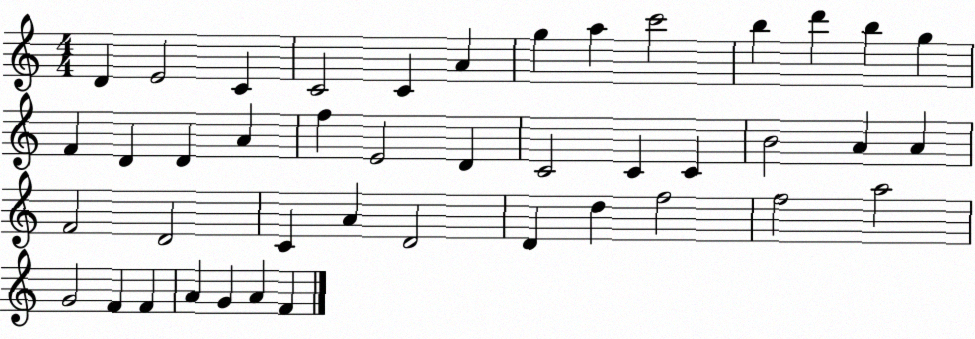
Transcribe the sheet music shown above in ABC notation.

X:1
T:
M:4/4
L:1/8
K:C
D2 E4 C2 | C4 C2 A2 | g2 a2 c'4 | b2 d'2 b2 g2 |
F2 D2 D2 A2 | f2 E4 D2 | C4 C2 C2 | B4 A2 A2 |
F4 D4 | C2 A2 D4 | D2 d2 f4 | f4 a4 |
G4 F2 F2 | A2 G2 A2 F2 |]